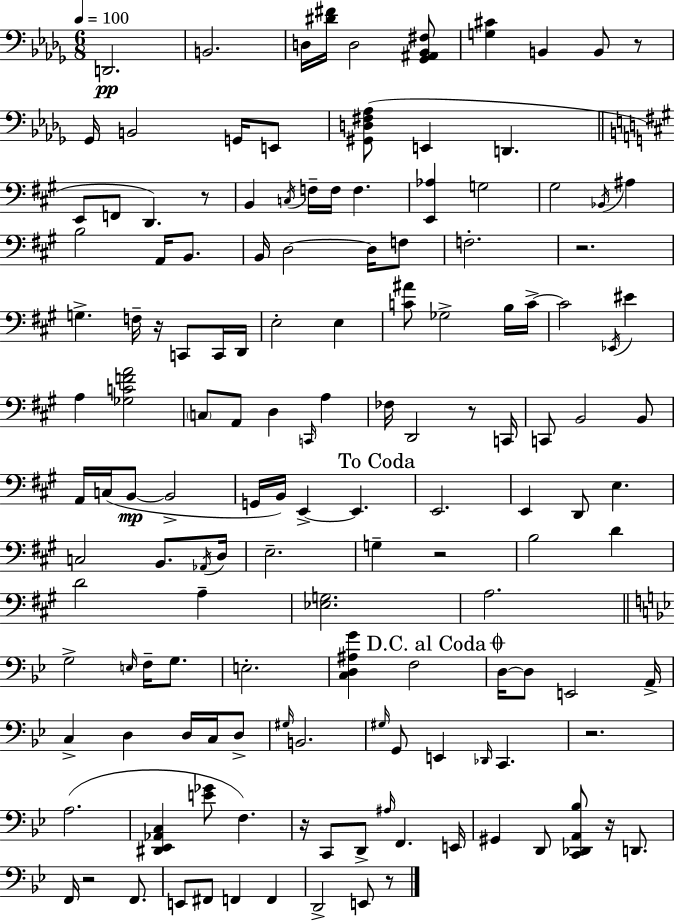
X:1
T:
M:6/8
L:1/8
Q:1/4=100
K:Bbm clef=bass
!pp!=D,,6 | =B,,6 | =D,/2 [^D^F]/2 =D,4 [G,,^A,,B,,^F,] | [=G,^C]2 =B,,2 =B,, z |
G,,/2 =B,,4 =G,,/2 =E,, | ([^G,,=D,^F,A,] =E,,2 =D,,3 ||
K:A clef=bass
E,, =F,, D,,3) z | B,,2 {/=C,/2} !tenuto!=F,/2 =F,/2 =F,3 | [E,,_A,]2 =G,4 | G,4 {/_B,,/2} ^A,2 |
B,4 A,,/2 B,,3/2 | B,,/2 D,4- D,/2 =F, | .=F,6 | z6 |
!accent!=G,3 !tenuto!=F,/2 z/2 =C,, =C,,/2 D,,/2 | .E,4 E,2 | [=C^A] !accent!_G,4 B,/2 !accent!=C/2- | =C4 {/_E,,/2} ^E2 |
A,2 [_G,=C=FA]4 | =C, A,, D,2 {=C,,/2} A,2 | _F,/2 D,,4 z =C,,/2 | =C,, B,,4 B,, |
A,,/2 (=C,/2 !mp!B,,- !accent!B,,4 | =G,,/2 B,,/2) !accent!E,,2- E,,3 "^To Coda"| E,,6 | E,,2 D,, E,3 |
=C,4 B,,3/2 {/_A,,/2} D,/2 | !tenuto!E,6 | !tenuto!=G,2 z4 | B,4 D2 |
D4 !tenuto!A,2 | [_E,=G,]6 | A,6 ||
K:Bb clef=bass
!accent!G,4 {=E,/2} !tenuto!F,/2 G,3/2 | .=E,6 | [C,D,^A,G]2 F,4 "^D.C. al Coda"| !coda!D,/2- D, =E,,4 !accent!A,,/2 |
!accent!C,2 D,2 D,/2 C,/2 !accent!D, | {^G,/2} =B,,6 | {^G,/2} =G,, =E,,2 {_D,,/2} C,,3 | z6 |
(A,6 | [^D,,E,,_A,,C,]2 [=E_G] F,3) | z/2 C,, !accent!D,, {^A,/2} F,,3 =E,,/2 | ^G,,2 D,, [C,,_D,,A,,B,] z/2 =D,,3/2 |
F,,/2 z4 F,,3/2 | =E,, ^F,, =F,,2 =F,,2 | !accent!D,,4 =E,, z |]